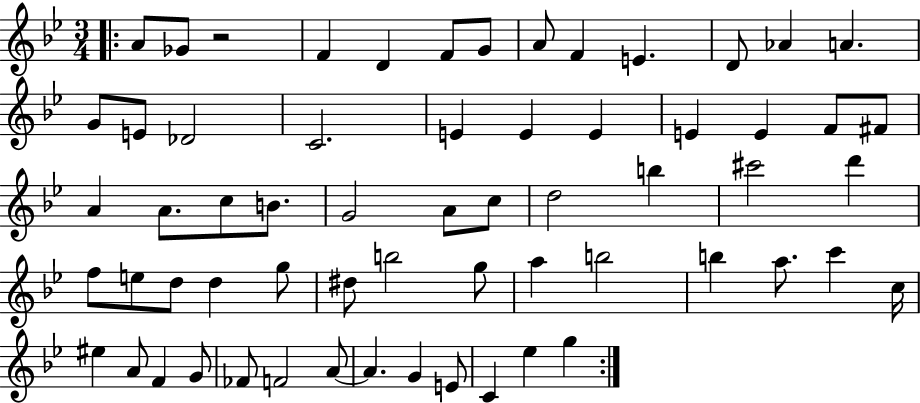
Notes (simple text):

A4/e Gb4/e R/h F4/q D4/q F4/e G4/e A4/e F4/q E4/q. D4/e Ab4/q A4/q. G4/e E4/e Db4/h C4/h. E4/q E4/q E4/q E4/q E4/q F4/e F#4/e A4/q A4/e. C5/e B4/e. G4/h A4/e C5/e D5/h B5/q C#6/h D6/q F5/e E5/e D5/e D5/q G5/e D#5/e B5/h G5/e A5/q B5/h B5/q A5/e. C6/q C5/s E#5/q A4/e F4/q G4/e Fb4/e F4/h A4/e A4/q. G4/q E4/e C4/q Eb5/q G5/q